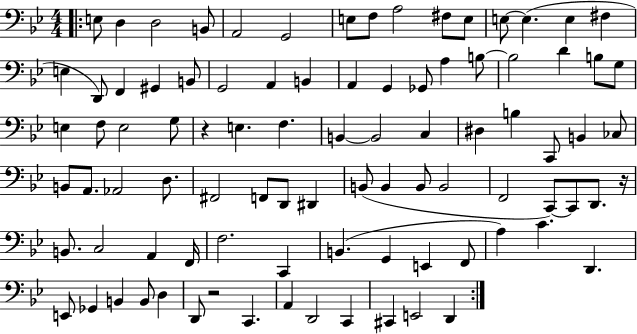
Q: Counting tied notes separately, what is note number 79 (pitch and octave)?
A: B2